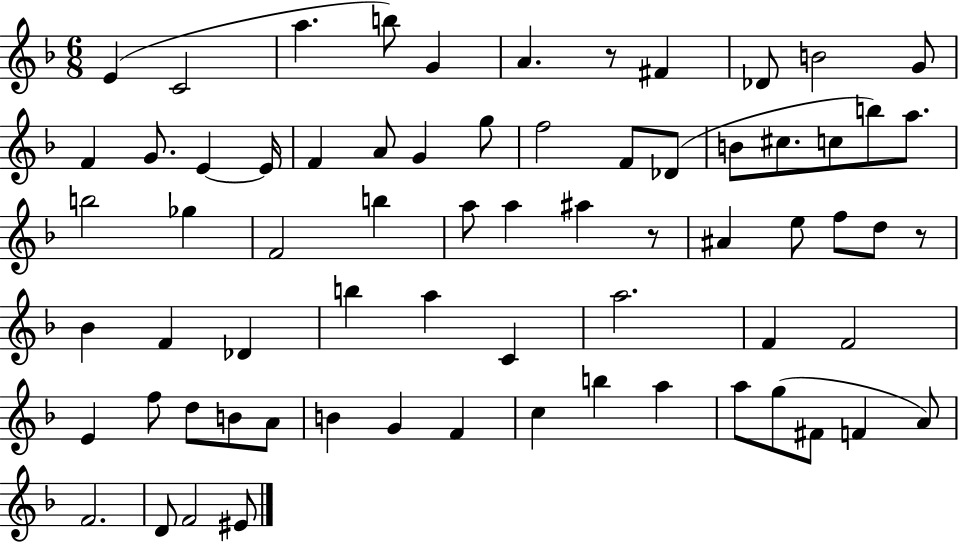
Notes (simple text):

E4/q C4/h A5/q. B5/e G4/q A4/q. R/e F#4/q Db4/e B4/h G4/e F4/q G4/e. E4/q E4/s F4/q A4/e G4/q G5/e F5/h F4/e Db4/e B4/e C#5/e. C5/e B5/e A5/e. B5/h Gb5/q F4/h B5/q A5/e A5/q A#5/q R/e A#4/q E5/e F5/e D5/e R/e Bb4/q F4/q Db4/q B5/q A5/q C4/q A5/h. F4/q F4/h E4/q F5/e D5/e B4/e A4/e B4/q G4/q F4/q C5/q B5/q A5/q A5/e G5/e F#4/e F4/q A4/e F4/h. D4/e F4/h E#4/e